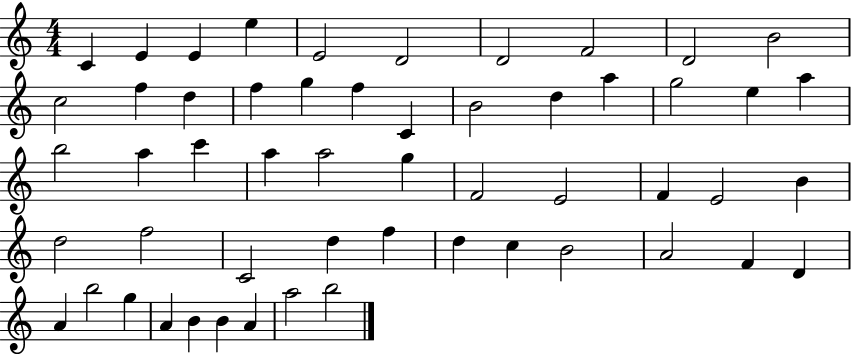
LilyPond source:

{
  \clef treble
  \numericTimeSignature
  \time 4/4
  \key c \major
  c'4 e'4 e'4 e''4 | e'2 d'2 | d'2 f'2 | d'2 b'2 | \break c''2 f''4 d''4 | f''4 g''4 f''4 c'4 | b'2 d''4 a''4 | g''2 e''4 a''4 | \break b''2 a''4 c'''4 | a''4 a''2 g''4 | f'2 e'2 | f'4 e'2 b'4 | \break d''2 f''2 | c'2 d''4 f''4 | d''4 c''4 b'2 | a'2 f'4 d'4 | \break a'4 b''2 g''4 | a'4 b'4 b'4 a'4 | a''2 b''2 | \bar "|."
}